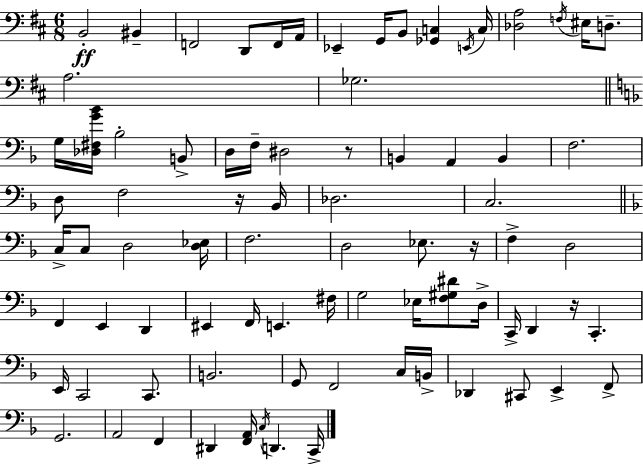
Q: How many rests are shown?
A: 4